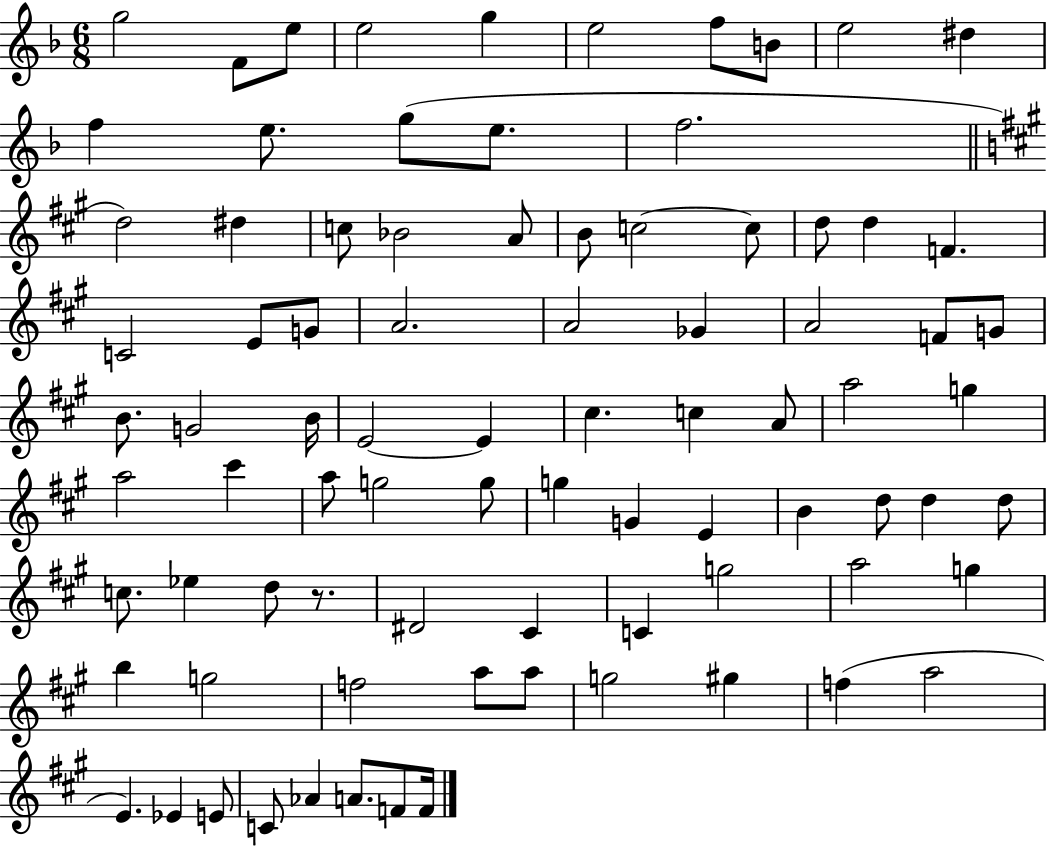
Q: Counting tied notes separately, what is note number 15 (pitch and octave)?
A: F5